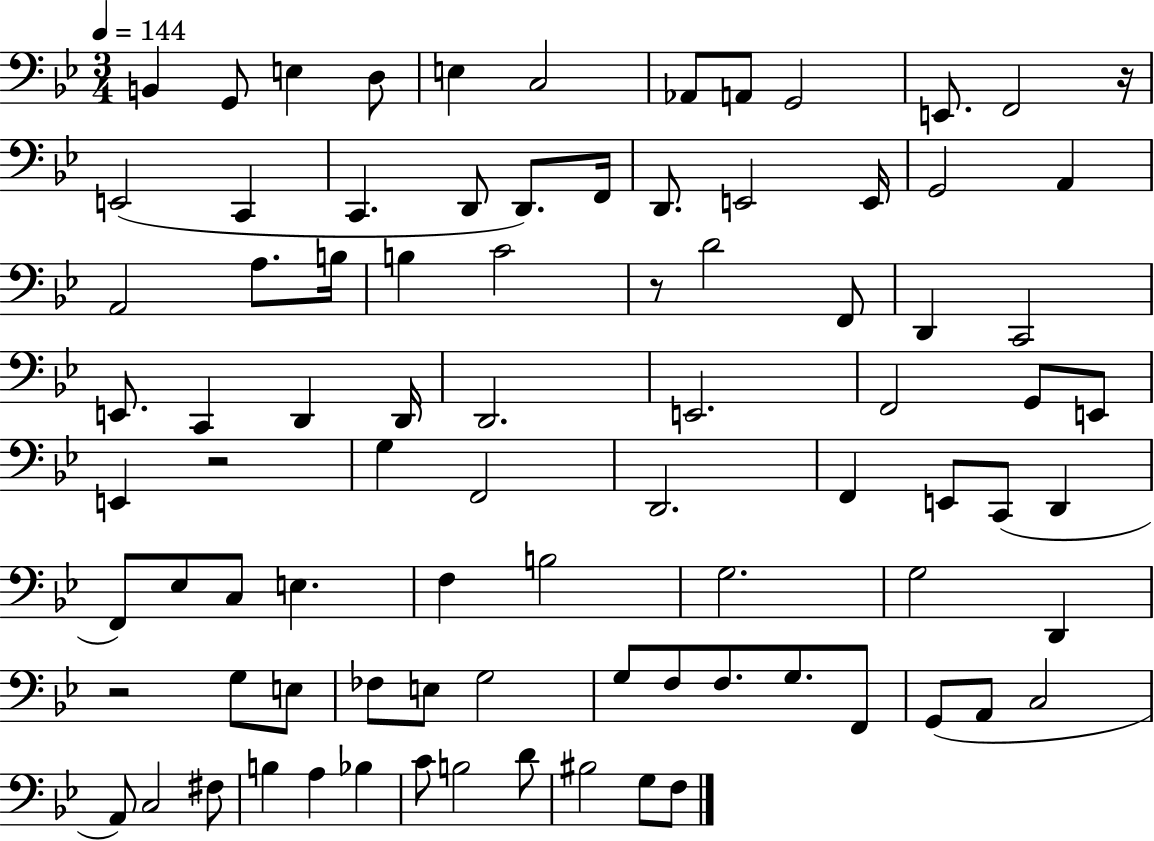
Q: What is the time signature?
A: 3/4